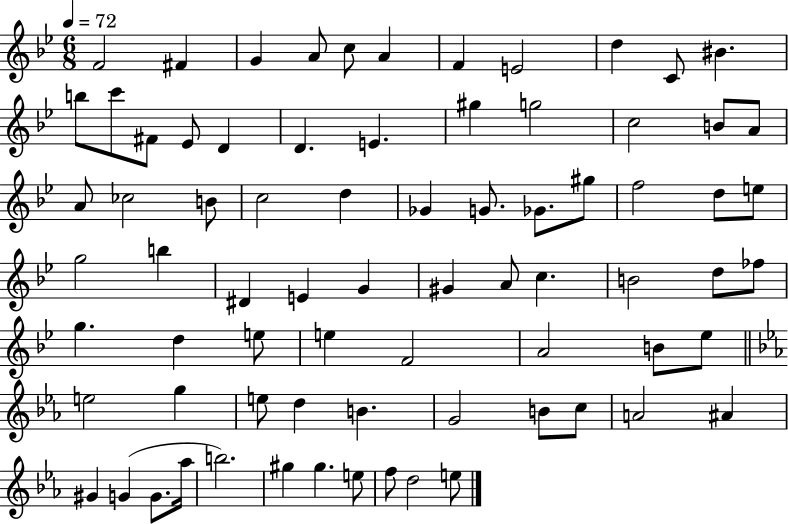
{
  \clef treble
  \numericTimeSignature
  \time 6/8
  \key bes \major
  \tempo 4 = 72
  f'2 fis'4 | g'4 a'8 c''8 a'4 | f'4 e'2 | d''4 c'8 bis'4. | \break b''8 c'''8 fis'8 ees'8 d'4 | d'4. e'4. | gis''4 g''2 | c''2 b'8 a'8 | \break a'8 ces''2 b'8 | c''2 d''4 | ges'4 g'8. ges'8. gis''8 | f''2 d''8 e''8 | \break g''2 b''4 | dis'4 e'4 g'4 | gis'4 a'8 c''4. | b'2 d''8 fes''8 | \break g''4. d''4 e''8 | e''4 f'2 | a'2 b'8 ees''8 | \bar "||" \break \key c \minor e''2 g''4 | e''8 d''4 b'4. | g'2 b'8 c''8 | a'2 ais'4 | \break gis'4 g'4( g'8. aes''16 | b''2.) | gis''4 gis''4. e''8 | f''8 d''2 e''8 | \break \bar "|."
}